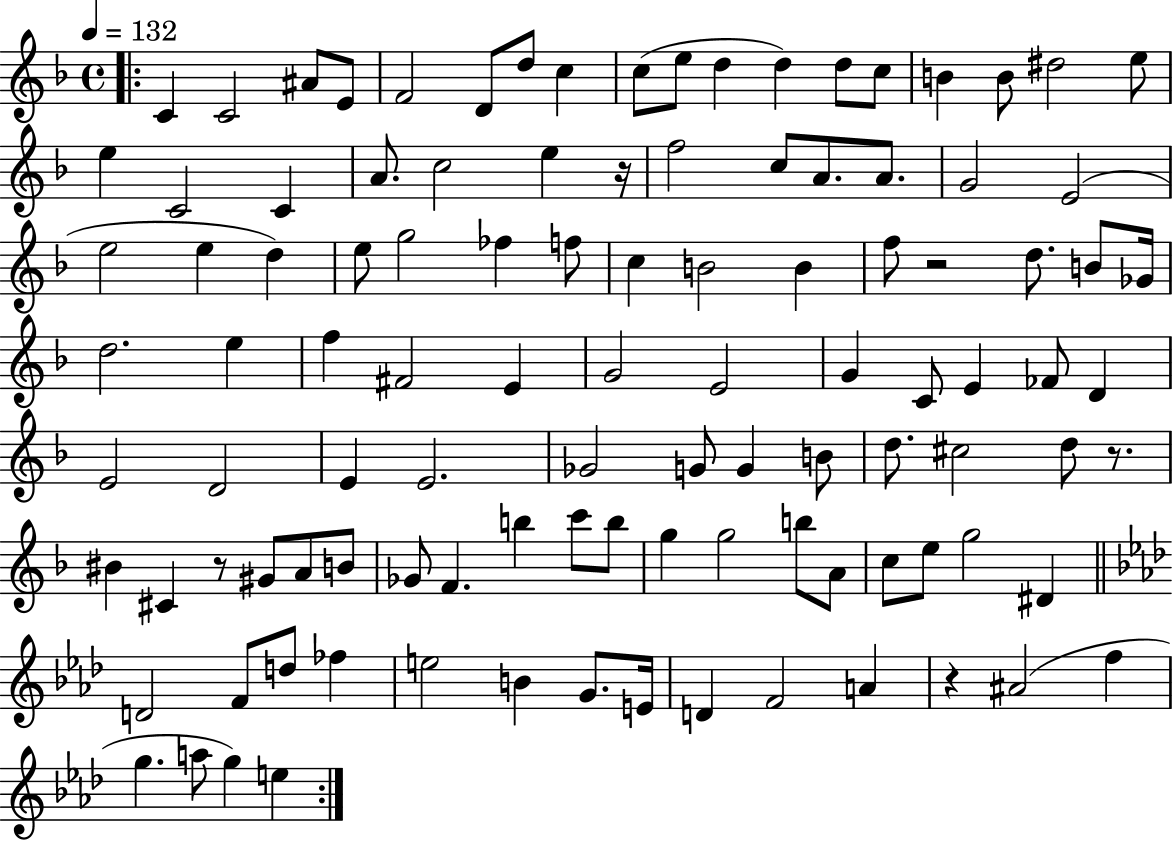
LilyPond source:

{
  \clef treble
  \time 4/4
  \defaultTimeSignature
  \key f \major
  \tempo 4 = 132
  \repeat volta 2 { \bar ".|:" c'4 c'2 ais'8 e'8 | f'2 d'8 d''8 c''4 | c''8( e''8 d''4 d''4) d''8 c''8 | b'4 b'8 dis''2 e''8 | \break e''4 c'2 c'4 | a'8. c''2 e''4 r16 | f''2 c''8 a'8. a'8. | g'2 e'2( | \break e''2 e''4 d''4) | e''8 g''2 fes''4 f''8 | c''4 b'2 b'4 | f''8 r2 d''8. b'8 ges'16 | \break d''2. e''4 | f''4 fis'2 e'4 | g'2 e'2 | g'4 c'8 e'4 fes'8 d'4 | \break e'2 d'2 | e'4 e'2. | ges'2 g'8 g'4 b'8 | d''8. cis''2 d''8 r8. | \break bis'4 cis'4 r8 gis'8 a'8 b'8 | ges'8 f'4. b''4 c'''8 b''8 | g''4 g''2 b''8 a'8 | c''8 e''8 g''2 dis'4 | \break \bar "||" \break \key aes \major d'2 f'8 d''8 fes''4 | e''2 b'4 g'8. e'16 | d'4 f'2 a'4 | r4 ais'2( f''4 | \break g''4. a''8 g''4) e''4 | }
}